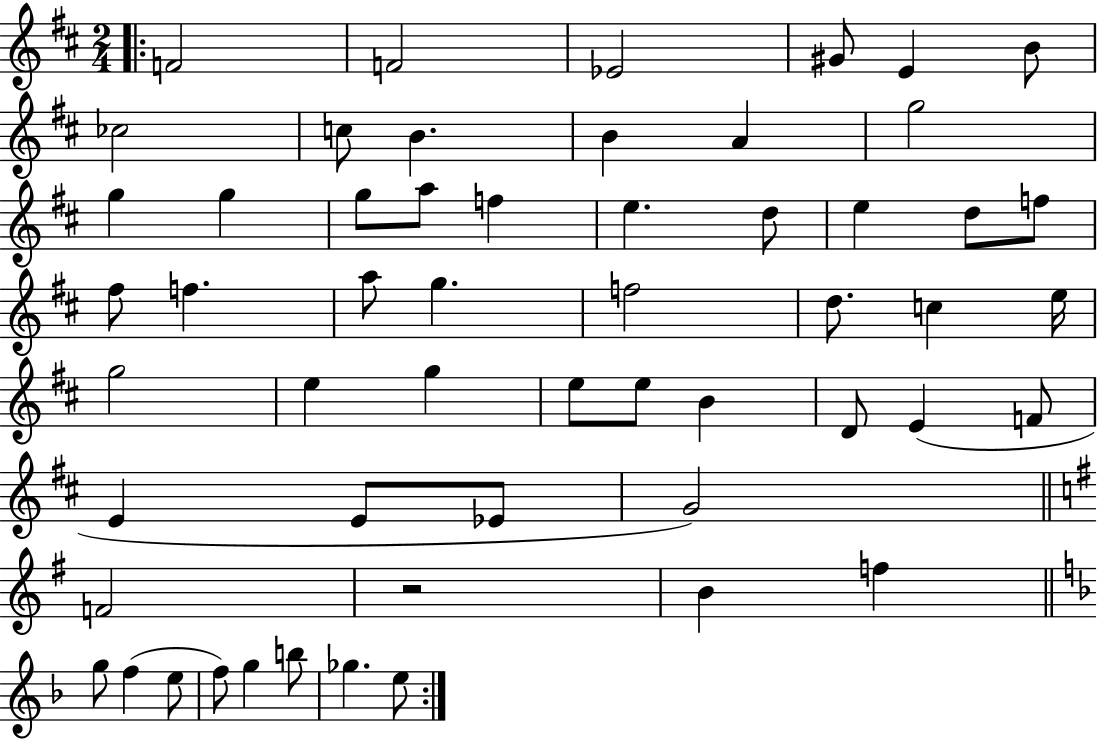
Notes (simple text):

F4/h F4/h Eb4/h G#4/e E4/q B4/e Cb5/h C5/e B4/q. B4/q A4/q G5/h G5/q G5/q G5/e A5/e F5/q E5/q. D5/e E5/q D5/e F5/e F#5/e F5/q. A5/e G5/q. F5/h D5/e. C5/q E5/s G5/h E5/q G5/q E5/e E5/e B4/q D4/e E4/q F4/e E4/q E4/e Eb4/e G4/h F4/h R/h B4/q F5/q G5/e F5/q E5/e F5/e G5/q B5/e Gb5/q. E5/e